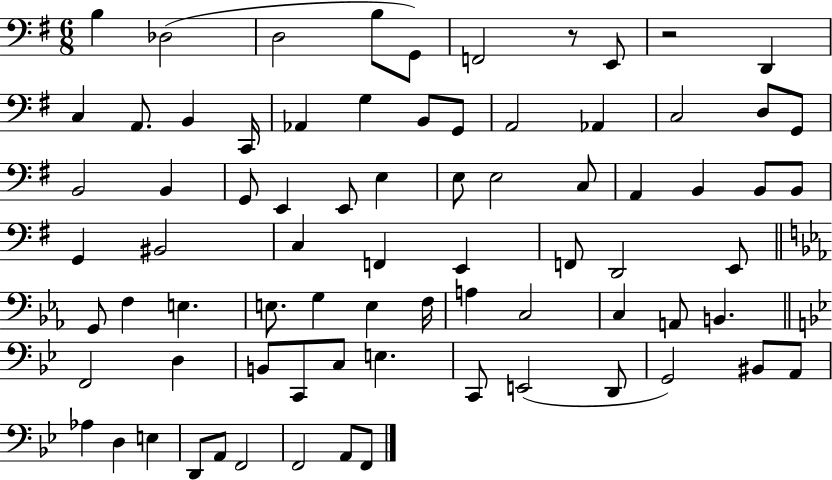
{
  \clef bass
  \numericTimeSignature
  \time 6/8
  \key g \major
  b4 des2( | d2 b8 g,8) | f,2 r8 e,8 | r2 d,4 | \break c4 a,8. b,4 c,16 | aes,4 g4 b,8 g,8 | a,2 aes,4 | c2 d8 g,8 | \break b,2 b,4 | g,8 e,4 e,8 e4 | e8 e2 c8 | a,4 b,4 b,8 b,8 | \break g,4 bis,2 | c4 f,4 e,4 | f,8 d,2 e,8 | \bar "||" \break \key ees \major g,8 f4 e4. | e8. g4 e4 f16 | a4 c2 | c4 a,8 b,4. | \break \bar "||" \break \key bes \major f,2 d4 | b,8 c,8 c8 e4. | c,8 e,2( d,8 | g,2) bis,8 a,8 | \break aes4 d4 e4 | d,8 a,8 f,2 | f,2 a,8 f,8 | \bar "|."
}